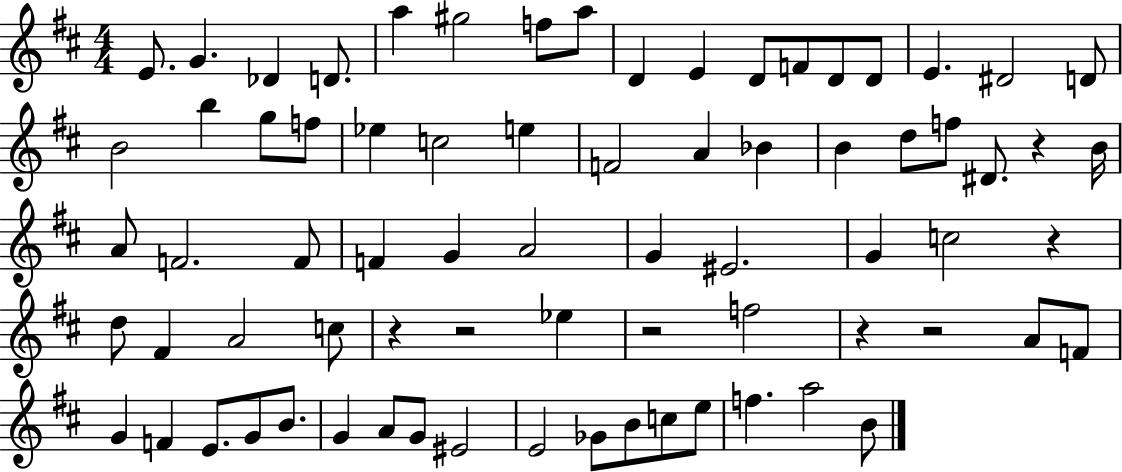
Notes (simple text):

E4/e. G4/q. Db4/q D4/e. A5/q G#5/h F5/e A5/e D4/q E4/q D4/e F4/e D4/e D4/e E4/q. D#4/h D4/e B4/h B5/q G5/e F5/e Eb5/q C5/h E5/q F4/h A4/q Bb4/q B4/q D5/e F5/e D#4/e. R/q B4/s A4/e F4/h. F4/e F4/q G4/q A4/h G4/q E#4/h. G4/q C5/h R/q D5/e F#4/q A4/h C5/e R/q R/h Eb5/q R/h F5/h R/q R/h A4/e F4/e G4/q F4/q E4/e. G4/e B4/e. G4/q A4/e G4/e E#4/h E4/h Gb4/e B4/e C5/e E5/e F5/q. A5/h B4/e